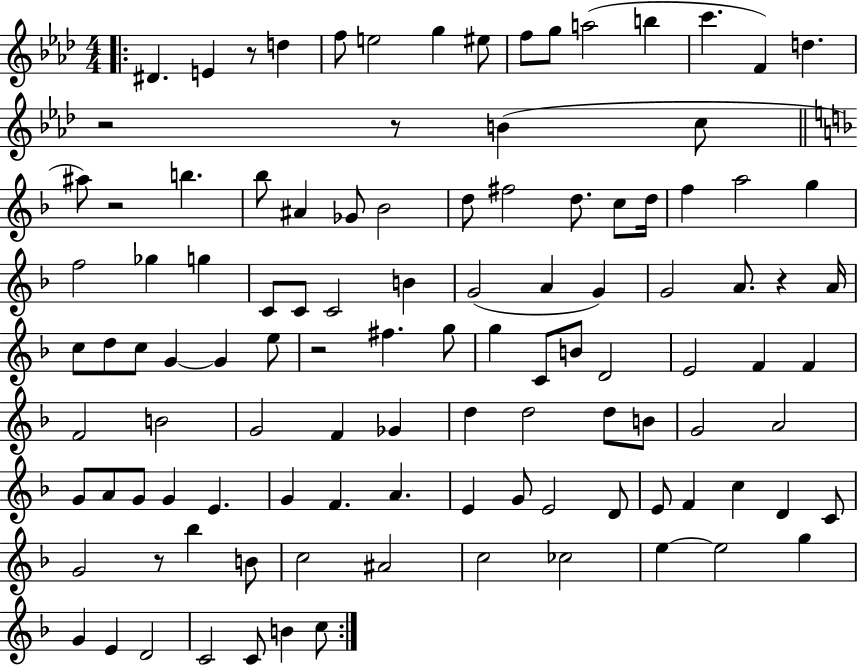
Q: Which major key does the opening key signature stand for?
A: Ab major